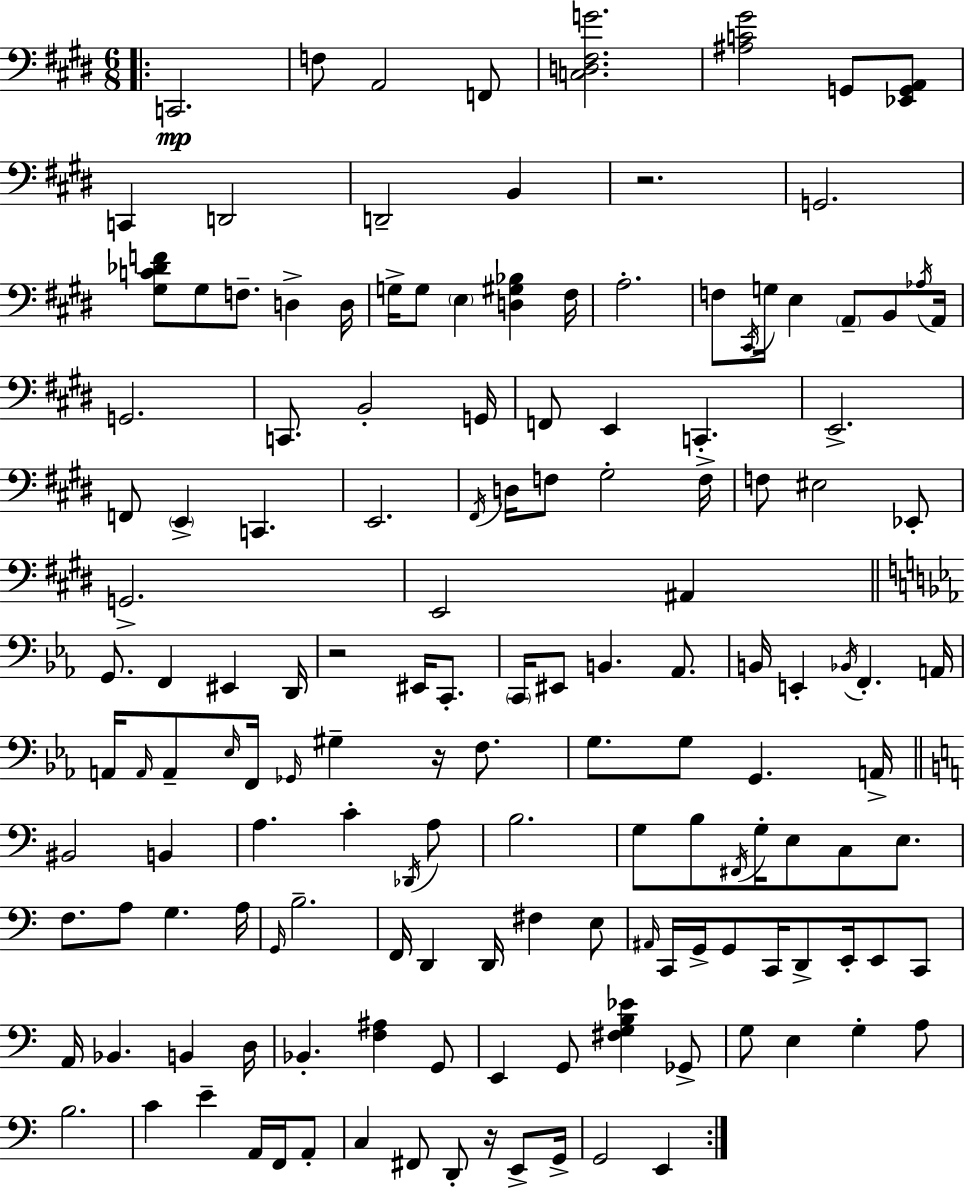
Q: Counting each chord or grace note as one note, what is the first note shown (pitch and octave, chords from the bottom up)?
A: C2